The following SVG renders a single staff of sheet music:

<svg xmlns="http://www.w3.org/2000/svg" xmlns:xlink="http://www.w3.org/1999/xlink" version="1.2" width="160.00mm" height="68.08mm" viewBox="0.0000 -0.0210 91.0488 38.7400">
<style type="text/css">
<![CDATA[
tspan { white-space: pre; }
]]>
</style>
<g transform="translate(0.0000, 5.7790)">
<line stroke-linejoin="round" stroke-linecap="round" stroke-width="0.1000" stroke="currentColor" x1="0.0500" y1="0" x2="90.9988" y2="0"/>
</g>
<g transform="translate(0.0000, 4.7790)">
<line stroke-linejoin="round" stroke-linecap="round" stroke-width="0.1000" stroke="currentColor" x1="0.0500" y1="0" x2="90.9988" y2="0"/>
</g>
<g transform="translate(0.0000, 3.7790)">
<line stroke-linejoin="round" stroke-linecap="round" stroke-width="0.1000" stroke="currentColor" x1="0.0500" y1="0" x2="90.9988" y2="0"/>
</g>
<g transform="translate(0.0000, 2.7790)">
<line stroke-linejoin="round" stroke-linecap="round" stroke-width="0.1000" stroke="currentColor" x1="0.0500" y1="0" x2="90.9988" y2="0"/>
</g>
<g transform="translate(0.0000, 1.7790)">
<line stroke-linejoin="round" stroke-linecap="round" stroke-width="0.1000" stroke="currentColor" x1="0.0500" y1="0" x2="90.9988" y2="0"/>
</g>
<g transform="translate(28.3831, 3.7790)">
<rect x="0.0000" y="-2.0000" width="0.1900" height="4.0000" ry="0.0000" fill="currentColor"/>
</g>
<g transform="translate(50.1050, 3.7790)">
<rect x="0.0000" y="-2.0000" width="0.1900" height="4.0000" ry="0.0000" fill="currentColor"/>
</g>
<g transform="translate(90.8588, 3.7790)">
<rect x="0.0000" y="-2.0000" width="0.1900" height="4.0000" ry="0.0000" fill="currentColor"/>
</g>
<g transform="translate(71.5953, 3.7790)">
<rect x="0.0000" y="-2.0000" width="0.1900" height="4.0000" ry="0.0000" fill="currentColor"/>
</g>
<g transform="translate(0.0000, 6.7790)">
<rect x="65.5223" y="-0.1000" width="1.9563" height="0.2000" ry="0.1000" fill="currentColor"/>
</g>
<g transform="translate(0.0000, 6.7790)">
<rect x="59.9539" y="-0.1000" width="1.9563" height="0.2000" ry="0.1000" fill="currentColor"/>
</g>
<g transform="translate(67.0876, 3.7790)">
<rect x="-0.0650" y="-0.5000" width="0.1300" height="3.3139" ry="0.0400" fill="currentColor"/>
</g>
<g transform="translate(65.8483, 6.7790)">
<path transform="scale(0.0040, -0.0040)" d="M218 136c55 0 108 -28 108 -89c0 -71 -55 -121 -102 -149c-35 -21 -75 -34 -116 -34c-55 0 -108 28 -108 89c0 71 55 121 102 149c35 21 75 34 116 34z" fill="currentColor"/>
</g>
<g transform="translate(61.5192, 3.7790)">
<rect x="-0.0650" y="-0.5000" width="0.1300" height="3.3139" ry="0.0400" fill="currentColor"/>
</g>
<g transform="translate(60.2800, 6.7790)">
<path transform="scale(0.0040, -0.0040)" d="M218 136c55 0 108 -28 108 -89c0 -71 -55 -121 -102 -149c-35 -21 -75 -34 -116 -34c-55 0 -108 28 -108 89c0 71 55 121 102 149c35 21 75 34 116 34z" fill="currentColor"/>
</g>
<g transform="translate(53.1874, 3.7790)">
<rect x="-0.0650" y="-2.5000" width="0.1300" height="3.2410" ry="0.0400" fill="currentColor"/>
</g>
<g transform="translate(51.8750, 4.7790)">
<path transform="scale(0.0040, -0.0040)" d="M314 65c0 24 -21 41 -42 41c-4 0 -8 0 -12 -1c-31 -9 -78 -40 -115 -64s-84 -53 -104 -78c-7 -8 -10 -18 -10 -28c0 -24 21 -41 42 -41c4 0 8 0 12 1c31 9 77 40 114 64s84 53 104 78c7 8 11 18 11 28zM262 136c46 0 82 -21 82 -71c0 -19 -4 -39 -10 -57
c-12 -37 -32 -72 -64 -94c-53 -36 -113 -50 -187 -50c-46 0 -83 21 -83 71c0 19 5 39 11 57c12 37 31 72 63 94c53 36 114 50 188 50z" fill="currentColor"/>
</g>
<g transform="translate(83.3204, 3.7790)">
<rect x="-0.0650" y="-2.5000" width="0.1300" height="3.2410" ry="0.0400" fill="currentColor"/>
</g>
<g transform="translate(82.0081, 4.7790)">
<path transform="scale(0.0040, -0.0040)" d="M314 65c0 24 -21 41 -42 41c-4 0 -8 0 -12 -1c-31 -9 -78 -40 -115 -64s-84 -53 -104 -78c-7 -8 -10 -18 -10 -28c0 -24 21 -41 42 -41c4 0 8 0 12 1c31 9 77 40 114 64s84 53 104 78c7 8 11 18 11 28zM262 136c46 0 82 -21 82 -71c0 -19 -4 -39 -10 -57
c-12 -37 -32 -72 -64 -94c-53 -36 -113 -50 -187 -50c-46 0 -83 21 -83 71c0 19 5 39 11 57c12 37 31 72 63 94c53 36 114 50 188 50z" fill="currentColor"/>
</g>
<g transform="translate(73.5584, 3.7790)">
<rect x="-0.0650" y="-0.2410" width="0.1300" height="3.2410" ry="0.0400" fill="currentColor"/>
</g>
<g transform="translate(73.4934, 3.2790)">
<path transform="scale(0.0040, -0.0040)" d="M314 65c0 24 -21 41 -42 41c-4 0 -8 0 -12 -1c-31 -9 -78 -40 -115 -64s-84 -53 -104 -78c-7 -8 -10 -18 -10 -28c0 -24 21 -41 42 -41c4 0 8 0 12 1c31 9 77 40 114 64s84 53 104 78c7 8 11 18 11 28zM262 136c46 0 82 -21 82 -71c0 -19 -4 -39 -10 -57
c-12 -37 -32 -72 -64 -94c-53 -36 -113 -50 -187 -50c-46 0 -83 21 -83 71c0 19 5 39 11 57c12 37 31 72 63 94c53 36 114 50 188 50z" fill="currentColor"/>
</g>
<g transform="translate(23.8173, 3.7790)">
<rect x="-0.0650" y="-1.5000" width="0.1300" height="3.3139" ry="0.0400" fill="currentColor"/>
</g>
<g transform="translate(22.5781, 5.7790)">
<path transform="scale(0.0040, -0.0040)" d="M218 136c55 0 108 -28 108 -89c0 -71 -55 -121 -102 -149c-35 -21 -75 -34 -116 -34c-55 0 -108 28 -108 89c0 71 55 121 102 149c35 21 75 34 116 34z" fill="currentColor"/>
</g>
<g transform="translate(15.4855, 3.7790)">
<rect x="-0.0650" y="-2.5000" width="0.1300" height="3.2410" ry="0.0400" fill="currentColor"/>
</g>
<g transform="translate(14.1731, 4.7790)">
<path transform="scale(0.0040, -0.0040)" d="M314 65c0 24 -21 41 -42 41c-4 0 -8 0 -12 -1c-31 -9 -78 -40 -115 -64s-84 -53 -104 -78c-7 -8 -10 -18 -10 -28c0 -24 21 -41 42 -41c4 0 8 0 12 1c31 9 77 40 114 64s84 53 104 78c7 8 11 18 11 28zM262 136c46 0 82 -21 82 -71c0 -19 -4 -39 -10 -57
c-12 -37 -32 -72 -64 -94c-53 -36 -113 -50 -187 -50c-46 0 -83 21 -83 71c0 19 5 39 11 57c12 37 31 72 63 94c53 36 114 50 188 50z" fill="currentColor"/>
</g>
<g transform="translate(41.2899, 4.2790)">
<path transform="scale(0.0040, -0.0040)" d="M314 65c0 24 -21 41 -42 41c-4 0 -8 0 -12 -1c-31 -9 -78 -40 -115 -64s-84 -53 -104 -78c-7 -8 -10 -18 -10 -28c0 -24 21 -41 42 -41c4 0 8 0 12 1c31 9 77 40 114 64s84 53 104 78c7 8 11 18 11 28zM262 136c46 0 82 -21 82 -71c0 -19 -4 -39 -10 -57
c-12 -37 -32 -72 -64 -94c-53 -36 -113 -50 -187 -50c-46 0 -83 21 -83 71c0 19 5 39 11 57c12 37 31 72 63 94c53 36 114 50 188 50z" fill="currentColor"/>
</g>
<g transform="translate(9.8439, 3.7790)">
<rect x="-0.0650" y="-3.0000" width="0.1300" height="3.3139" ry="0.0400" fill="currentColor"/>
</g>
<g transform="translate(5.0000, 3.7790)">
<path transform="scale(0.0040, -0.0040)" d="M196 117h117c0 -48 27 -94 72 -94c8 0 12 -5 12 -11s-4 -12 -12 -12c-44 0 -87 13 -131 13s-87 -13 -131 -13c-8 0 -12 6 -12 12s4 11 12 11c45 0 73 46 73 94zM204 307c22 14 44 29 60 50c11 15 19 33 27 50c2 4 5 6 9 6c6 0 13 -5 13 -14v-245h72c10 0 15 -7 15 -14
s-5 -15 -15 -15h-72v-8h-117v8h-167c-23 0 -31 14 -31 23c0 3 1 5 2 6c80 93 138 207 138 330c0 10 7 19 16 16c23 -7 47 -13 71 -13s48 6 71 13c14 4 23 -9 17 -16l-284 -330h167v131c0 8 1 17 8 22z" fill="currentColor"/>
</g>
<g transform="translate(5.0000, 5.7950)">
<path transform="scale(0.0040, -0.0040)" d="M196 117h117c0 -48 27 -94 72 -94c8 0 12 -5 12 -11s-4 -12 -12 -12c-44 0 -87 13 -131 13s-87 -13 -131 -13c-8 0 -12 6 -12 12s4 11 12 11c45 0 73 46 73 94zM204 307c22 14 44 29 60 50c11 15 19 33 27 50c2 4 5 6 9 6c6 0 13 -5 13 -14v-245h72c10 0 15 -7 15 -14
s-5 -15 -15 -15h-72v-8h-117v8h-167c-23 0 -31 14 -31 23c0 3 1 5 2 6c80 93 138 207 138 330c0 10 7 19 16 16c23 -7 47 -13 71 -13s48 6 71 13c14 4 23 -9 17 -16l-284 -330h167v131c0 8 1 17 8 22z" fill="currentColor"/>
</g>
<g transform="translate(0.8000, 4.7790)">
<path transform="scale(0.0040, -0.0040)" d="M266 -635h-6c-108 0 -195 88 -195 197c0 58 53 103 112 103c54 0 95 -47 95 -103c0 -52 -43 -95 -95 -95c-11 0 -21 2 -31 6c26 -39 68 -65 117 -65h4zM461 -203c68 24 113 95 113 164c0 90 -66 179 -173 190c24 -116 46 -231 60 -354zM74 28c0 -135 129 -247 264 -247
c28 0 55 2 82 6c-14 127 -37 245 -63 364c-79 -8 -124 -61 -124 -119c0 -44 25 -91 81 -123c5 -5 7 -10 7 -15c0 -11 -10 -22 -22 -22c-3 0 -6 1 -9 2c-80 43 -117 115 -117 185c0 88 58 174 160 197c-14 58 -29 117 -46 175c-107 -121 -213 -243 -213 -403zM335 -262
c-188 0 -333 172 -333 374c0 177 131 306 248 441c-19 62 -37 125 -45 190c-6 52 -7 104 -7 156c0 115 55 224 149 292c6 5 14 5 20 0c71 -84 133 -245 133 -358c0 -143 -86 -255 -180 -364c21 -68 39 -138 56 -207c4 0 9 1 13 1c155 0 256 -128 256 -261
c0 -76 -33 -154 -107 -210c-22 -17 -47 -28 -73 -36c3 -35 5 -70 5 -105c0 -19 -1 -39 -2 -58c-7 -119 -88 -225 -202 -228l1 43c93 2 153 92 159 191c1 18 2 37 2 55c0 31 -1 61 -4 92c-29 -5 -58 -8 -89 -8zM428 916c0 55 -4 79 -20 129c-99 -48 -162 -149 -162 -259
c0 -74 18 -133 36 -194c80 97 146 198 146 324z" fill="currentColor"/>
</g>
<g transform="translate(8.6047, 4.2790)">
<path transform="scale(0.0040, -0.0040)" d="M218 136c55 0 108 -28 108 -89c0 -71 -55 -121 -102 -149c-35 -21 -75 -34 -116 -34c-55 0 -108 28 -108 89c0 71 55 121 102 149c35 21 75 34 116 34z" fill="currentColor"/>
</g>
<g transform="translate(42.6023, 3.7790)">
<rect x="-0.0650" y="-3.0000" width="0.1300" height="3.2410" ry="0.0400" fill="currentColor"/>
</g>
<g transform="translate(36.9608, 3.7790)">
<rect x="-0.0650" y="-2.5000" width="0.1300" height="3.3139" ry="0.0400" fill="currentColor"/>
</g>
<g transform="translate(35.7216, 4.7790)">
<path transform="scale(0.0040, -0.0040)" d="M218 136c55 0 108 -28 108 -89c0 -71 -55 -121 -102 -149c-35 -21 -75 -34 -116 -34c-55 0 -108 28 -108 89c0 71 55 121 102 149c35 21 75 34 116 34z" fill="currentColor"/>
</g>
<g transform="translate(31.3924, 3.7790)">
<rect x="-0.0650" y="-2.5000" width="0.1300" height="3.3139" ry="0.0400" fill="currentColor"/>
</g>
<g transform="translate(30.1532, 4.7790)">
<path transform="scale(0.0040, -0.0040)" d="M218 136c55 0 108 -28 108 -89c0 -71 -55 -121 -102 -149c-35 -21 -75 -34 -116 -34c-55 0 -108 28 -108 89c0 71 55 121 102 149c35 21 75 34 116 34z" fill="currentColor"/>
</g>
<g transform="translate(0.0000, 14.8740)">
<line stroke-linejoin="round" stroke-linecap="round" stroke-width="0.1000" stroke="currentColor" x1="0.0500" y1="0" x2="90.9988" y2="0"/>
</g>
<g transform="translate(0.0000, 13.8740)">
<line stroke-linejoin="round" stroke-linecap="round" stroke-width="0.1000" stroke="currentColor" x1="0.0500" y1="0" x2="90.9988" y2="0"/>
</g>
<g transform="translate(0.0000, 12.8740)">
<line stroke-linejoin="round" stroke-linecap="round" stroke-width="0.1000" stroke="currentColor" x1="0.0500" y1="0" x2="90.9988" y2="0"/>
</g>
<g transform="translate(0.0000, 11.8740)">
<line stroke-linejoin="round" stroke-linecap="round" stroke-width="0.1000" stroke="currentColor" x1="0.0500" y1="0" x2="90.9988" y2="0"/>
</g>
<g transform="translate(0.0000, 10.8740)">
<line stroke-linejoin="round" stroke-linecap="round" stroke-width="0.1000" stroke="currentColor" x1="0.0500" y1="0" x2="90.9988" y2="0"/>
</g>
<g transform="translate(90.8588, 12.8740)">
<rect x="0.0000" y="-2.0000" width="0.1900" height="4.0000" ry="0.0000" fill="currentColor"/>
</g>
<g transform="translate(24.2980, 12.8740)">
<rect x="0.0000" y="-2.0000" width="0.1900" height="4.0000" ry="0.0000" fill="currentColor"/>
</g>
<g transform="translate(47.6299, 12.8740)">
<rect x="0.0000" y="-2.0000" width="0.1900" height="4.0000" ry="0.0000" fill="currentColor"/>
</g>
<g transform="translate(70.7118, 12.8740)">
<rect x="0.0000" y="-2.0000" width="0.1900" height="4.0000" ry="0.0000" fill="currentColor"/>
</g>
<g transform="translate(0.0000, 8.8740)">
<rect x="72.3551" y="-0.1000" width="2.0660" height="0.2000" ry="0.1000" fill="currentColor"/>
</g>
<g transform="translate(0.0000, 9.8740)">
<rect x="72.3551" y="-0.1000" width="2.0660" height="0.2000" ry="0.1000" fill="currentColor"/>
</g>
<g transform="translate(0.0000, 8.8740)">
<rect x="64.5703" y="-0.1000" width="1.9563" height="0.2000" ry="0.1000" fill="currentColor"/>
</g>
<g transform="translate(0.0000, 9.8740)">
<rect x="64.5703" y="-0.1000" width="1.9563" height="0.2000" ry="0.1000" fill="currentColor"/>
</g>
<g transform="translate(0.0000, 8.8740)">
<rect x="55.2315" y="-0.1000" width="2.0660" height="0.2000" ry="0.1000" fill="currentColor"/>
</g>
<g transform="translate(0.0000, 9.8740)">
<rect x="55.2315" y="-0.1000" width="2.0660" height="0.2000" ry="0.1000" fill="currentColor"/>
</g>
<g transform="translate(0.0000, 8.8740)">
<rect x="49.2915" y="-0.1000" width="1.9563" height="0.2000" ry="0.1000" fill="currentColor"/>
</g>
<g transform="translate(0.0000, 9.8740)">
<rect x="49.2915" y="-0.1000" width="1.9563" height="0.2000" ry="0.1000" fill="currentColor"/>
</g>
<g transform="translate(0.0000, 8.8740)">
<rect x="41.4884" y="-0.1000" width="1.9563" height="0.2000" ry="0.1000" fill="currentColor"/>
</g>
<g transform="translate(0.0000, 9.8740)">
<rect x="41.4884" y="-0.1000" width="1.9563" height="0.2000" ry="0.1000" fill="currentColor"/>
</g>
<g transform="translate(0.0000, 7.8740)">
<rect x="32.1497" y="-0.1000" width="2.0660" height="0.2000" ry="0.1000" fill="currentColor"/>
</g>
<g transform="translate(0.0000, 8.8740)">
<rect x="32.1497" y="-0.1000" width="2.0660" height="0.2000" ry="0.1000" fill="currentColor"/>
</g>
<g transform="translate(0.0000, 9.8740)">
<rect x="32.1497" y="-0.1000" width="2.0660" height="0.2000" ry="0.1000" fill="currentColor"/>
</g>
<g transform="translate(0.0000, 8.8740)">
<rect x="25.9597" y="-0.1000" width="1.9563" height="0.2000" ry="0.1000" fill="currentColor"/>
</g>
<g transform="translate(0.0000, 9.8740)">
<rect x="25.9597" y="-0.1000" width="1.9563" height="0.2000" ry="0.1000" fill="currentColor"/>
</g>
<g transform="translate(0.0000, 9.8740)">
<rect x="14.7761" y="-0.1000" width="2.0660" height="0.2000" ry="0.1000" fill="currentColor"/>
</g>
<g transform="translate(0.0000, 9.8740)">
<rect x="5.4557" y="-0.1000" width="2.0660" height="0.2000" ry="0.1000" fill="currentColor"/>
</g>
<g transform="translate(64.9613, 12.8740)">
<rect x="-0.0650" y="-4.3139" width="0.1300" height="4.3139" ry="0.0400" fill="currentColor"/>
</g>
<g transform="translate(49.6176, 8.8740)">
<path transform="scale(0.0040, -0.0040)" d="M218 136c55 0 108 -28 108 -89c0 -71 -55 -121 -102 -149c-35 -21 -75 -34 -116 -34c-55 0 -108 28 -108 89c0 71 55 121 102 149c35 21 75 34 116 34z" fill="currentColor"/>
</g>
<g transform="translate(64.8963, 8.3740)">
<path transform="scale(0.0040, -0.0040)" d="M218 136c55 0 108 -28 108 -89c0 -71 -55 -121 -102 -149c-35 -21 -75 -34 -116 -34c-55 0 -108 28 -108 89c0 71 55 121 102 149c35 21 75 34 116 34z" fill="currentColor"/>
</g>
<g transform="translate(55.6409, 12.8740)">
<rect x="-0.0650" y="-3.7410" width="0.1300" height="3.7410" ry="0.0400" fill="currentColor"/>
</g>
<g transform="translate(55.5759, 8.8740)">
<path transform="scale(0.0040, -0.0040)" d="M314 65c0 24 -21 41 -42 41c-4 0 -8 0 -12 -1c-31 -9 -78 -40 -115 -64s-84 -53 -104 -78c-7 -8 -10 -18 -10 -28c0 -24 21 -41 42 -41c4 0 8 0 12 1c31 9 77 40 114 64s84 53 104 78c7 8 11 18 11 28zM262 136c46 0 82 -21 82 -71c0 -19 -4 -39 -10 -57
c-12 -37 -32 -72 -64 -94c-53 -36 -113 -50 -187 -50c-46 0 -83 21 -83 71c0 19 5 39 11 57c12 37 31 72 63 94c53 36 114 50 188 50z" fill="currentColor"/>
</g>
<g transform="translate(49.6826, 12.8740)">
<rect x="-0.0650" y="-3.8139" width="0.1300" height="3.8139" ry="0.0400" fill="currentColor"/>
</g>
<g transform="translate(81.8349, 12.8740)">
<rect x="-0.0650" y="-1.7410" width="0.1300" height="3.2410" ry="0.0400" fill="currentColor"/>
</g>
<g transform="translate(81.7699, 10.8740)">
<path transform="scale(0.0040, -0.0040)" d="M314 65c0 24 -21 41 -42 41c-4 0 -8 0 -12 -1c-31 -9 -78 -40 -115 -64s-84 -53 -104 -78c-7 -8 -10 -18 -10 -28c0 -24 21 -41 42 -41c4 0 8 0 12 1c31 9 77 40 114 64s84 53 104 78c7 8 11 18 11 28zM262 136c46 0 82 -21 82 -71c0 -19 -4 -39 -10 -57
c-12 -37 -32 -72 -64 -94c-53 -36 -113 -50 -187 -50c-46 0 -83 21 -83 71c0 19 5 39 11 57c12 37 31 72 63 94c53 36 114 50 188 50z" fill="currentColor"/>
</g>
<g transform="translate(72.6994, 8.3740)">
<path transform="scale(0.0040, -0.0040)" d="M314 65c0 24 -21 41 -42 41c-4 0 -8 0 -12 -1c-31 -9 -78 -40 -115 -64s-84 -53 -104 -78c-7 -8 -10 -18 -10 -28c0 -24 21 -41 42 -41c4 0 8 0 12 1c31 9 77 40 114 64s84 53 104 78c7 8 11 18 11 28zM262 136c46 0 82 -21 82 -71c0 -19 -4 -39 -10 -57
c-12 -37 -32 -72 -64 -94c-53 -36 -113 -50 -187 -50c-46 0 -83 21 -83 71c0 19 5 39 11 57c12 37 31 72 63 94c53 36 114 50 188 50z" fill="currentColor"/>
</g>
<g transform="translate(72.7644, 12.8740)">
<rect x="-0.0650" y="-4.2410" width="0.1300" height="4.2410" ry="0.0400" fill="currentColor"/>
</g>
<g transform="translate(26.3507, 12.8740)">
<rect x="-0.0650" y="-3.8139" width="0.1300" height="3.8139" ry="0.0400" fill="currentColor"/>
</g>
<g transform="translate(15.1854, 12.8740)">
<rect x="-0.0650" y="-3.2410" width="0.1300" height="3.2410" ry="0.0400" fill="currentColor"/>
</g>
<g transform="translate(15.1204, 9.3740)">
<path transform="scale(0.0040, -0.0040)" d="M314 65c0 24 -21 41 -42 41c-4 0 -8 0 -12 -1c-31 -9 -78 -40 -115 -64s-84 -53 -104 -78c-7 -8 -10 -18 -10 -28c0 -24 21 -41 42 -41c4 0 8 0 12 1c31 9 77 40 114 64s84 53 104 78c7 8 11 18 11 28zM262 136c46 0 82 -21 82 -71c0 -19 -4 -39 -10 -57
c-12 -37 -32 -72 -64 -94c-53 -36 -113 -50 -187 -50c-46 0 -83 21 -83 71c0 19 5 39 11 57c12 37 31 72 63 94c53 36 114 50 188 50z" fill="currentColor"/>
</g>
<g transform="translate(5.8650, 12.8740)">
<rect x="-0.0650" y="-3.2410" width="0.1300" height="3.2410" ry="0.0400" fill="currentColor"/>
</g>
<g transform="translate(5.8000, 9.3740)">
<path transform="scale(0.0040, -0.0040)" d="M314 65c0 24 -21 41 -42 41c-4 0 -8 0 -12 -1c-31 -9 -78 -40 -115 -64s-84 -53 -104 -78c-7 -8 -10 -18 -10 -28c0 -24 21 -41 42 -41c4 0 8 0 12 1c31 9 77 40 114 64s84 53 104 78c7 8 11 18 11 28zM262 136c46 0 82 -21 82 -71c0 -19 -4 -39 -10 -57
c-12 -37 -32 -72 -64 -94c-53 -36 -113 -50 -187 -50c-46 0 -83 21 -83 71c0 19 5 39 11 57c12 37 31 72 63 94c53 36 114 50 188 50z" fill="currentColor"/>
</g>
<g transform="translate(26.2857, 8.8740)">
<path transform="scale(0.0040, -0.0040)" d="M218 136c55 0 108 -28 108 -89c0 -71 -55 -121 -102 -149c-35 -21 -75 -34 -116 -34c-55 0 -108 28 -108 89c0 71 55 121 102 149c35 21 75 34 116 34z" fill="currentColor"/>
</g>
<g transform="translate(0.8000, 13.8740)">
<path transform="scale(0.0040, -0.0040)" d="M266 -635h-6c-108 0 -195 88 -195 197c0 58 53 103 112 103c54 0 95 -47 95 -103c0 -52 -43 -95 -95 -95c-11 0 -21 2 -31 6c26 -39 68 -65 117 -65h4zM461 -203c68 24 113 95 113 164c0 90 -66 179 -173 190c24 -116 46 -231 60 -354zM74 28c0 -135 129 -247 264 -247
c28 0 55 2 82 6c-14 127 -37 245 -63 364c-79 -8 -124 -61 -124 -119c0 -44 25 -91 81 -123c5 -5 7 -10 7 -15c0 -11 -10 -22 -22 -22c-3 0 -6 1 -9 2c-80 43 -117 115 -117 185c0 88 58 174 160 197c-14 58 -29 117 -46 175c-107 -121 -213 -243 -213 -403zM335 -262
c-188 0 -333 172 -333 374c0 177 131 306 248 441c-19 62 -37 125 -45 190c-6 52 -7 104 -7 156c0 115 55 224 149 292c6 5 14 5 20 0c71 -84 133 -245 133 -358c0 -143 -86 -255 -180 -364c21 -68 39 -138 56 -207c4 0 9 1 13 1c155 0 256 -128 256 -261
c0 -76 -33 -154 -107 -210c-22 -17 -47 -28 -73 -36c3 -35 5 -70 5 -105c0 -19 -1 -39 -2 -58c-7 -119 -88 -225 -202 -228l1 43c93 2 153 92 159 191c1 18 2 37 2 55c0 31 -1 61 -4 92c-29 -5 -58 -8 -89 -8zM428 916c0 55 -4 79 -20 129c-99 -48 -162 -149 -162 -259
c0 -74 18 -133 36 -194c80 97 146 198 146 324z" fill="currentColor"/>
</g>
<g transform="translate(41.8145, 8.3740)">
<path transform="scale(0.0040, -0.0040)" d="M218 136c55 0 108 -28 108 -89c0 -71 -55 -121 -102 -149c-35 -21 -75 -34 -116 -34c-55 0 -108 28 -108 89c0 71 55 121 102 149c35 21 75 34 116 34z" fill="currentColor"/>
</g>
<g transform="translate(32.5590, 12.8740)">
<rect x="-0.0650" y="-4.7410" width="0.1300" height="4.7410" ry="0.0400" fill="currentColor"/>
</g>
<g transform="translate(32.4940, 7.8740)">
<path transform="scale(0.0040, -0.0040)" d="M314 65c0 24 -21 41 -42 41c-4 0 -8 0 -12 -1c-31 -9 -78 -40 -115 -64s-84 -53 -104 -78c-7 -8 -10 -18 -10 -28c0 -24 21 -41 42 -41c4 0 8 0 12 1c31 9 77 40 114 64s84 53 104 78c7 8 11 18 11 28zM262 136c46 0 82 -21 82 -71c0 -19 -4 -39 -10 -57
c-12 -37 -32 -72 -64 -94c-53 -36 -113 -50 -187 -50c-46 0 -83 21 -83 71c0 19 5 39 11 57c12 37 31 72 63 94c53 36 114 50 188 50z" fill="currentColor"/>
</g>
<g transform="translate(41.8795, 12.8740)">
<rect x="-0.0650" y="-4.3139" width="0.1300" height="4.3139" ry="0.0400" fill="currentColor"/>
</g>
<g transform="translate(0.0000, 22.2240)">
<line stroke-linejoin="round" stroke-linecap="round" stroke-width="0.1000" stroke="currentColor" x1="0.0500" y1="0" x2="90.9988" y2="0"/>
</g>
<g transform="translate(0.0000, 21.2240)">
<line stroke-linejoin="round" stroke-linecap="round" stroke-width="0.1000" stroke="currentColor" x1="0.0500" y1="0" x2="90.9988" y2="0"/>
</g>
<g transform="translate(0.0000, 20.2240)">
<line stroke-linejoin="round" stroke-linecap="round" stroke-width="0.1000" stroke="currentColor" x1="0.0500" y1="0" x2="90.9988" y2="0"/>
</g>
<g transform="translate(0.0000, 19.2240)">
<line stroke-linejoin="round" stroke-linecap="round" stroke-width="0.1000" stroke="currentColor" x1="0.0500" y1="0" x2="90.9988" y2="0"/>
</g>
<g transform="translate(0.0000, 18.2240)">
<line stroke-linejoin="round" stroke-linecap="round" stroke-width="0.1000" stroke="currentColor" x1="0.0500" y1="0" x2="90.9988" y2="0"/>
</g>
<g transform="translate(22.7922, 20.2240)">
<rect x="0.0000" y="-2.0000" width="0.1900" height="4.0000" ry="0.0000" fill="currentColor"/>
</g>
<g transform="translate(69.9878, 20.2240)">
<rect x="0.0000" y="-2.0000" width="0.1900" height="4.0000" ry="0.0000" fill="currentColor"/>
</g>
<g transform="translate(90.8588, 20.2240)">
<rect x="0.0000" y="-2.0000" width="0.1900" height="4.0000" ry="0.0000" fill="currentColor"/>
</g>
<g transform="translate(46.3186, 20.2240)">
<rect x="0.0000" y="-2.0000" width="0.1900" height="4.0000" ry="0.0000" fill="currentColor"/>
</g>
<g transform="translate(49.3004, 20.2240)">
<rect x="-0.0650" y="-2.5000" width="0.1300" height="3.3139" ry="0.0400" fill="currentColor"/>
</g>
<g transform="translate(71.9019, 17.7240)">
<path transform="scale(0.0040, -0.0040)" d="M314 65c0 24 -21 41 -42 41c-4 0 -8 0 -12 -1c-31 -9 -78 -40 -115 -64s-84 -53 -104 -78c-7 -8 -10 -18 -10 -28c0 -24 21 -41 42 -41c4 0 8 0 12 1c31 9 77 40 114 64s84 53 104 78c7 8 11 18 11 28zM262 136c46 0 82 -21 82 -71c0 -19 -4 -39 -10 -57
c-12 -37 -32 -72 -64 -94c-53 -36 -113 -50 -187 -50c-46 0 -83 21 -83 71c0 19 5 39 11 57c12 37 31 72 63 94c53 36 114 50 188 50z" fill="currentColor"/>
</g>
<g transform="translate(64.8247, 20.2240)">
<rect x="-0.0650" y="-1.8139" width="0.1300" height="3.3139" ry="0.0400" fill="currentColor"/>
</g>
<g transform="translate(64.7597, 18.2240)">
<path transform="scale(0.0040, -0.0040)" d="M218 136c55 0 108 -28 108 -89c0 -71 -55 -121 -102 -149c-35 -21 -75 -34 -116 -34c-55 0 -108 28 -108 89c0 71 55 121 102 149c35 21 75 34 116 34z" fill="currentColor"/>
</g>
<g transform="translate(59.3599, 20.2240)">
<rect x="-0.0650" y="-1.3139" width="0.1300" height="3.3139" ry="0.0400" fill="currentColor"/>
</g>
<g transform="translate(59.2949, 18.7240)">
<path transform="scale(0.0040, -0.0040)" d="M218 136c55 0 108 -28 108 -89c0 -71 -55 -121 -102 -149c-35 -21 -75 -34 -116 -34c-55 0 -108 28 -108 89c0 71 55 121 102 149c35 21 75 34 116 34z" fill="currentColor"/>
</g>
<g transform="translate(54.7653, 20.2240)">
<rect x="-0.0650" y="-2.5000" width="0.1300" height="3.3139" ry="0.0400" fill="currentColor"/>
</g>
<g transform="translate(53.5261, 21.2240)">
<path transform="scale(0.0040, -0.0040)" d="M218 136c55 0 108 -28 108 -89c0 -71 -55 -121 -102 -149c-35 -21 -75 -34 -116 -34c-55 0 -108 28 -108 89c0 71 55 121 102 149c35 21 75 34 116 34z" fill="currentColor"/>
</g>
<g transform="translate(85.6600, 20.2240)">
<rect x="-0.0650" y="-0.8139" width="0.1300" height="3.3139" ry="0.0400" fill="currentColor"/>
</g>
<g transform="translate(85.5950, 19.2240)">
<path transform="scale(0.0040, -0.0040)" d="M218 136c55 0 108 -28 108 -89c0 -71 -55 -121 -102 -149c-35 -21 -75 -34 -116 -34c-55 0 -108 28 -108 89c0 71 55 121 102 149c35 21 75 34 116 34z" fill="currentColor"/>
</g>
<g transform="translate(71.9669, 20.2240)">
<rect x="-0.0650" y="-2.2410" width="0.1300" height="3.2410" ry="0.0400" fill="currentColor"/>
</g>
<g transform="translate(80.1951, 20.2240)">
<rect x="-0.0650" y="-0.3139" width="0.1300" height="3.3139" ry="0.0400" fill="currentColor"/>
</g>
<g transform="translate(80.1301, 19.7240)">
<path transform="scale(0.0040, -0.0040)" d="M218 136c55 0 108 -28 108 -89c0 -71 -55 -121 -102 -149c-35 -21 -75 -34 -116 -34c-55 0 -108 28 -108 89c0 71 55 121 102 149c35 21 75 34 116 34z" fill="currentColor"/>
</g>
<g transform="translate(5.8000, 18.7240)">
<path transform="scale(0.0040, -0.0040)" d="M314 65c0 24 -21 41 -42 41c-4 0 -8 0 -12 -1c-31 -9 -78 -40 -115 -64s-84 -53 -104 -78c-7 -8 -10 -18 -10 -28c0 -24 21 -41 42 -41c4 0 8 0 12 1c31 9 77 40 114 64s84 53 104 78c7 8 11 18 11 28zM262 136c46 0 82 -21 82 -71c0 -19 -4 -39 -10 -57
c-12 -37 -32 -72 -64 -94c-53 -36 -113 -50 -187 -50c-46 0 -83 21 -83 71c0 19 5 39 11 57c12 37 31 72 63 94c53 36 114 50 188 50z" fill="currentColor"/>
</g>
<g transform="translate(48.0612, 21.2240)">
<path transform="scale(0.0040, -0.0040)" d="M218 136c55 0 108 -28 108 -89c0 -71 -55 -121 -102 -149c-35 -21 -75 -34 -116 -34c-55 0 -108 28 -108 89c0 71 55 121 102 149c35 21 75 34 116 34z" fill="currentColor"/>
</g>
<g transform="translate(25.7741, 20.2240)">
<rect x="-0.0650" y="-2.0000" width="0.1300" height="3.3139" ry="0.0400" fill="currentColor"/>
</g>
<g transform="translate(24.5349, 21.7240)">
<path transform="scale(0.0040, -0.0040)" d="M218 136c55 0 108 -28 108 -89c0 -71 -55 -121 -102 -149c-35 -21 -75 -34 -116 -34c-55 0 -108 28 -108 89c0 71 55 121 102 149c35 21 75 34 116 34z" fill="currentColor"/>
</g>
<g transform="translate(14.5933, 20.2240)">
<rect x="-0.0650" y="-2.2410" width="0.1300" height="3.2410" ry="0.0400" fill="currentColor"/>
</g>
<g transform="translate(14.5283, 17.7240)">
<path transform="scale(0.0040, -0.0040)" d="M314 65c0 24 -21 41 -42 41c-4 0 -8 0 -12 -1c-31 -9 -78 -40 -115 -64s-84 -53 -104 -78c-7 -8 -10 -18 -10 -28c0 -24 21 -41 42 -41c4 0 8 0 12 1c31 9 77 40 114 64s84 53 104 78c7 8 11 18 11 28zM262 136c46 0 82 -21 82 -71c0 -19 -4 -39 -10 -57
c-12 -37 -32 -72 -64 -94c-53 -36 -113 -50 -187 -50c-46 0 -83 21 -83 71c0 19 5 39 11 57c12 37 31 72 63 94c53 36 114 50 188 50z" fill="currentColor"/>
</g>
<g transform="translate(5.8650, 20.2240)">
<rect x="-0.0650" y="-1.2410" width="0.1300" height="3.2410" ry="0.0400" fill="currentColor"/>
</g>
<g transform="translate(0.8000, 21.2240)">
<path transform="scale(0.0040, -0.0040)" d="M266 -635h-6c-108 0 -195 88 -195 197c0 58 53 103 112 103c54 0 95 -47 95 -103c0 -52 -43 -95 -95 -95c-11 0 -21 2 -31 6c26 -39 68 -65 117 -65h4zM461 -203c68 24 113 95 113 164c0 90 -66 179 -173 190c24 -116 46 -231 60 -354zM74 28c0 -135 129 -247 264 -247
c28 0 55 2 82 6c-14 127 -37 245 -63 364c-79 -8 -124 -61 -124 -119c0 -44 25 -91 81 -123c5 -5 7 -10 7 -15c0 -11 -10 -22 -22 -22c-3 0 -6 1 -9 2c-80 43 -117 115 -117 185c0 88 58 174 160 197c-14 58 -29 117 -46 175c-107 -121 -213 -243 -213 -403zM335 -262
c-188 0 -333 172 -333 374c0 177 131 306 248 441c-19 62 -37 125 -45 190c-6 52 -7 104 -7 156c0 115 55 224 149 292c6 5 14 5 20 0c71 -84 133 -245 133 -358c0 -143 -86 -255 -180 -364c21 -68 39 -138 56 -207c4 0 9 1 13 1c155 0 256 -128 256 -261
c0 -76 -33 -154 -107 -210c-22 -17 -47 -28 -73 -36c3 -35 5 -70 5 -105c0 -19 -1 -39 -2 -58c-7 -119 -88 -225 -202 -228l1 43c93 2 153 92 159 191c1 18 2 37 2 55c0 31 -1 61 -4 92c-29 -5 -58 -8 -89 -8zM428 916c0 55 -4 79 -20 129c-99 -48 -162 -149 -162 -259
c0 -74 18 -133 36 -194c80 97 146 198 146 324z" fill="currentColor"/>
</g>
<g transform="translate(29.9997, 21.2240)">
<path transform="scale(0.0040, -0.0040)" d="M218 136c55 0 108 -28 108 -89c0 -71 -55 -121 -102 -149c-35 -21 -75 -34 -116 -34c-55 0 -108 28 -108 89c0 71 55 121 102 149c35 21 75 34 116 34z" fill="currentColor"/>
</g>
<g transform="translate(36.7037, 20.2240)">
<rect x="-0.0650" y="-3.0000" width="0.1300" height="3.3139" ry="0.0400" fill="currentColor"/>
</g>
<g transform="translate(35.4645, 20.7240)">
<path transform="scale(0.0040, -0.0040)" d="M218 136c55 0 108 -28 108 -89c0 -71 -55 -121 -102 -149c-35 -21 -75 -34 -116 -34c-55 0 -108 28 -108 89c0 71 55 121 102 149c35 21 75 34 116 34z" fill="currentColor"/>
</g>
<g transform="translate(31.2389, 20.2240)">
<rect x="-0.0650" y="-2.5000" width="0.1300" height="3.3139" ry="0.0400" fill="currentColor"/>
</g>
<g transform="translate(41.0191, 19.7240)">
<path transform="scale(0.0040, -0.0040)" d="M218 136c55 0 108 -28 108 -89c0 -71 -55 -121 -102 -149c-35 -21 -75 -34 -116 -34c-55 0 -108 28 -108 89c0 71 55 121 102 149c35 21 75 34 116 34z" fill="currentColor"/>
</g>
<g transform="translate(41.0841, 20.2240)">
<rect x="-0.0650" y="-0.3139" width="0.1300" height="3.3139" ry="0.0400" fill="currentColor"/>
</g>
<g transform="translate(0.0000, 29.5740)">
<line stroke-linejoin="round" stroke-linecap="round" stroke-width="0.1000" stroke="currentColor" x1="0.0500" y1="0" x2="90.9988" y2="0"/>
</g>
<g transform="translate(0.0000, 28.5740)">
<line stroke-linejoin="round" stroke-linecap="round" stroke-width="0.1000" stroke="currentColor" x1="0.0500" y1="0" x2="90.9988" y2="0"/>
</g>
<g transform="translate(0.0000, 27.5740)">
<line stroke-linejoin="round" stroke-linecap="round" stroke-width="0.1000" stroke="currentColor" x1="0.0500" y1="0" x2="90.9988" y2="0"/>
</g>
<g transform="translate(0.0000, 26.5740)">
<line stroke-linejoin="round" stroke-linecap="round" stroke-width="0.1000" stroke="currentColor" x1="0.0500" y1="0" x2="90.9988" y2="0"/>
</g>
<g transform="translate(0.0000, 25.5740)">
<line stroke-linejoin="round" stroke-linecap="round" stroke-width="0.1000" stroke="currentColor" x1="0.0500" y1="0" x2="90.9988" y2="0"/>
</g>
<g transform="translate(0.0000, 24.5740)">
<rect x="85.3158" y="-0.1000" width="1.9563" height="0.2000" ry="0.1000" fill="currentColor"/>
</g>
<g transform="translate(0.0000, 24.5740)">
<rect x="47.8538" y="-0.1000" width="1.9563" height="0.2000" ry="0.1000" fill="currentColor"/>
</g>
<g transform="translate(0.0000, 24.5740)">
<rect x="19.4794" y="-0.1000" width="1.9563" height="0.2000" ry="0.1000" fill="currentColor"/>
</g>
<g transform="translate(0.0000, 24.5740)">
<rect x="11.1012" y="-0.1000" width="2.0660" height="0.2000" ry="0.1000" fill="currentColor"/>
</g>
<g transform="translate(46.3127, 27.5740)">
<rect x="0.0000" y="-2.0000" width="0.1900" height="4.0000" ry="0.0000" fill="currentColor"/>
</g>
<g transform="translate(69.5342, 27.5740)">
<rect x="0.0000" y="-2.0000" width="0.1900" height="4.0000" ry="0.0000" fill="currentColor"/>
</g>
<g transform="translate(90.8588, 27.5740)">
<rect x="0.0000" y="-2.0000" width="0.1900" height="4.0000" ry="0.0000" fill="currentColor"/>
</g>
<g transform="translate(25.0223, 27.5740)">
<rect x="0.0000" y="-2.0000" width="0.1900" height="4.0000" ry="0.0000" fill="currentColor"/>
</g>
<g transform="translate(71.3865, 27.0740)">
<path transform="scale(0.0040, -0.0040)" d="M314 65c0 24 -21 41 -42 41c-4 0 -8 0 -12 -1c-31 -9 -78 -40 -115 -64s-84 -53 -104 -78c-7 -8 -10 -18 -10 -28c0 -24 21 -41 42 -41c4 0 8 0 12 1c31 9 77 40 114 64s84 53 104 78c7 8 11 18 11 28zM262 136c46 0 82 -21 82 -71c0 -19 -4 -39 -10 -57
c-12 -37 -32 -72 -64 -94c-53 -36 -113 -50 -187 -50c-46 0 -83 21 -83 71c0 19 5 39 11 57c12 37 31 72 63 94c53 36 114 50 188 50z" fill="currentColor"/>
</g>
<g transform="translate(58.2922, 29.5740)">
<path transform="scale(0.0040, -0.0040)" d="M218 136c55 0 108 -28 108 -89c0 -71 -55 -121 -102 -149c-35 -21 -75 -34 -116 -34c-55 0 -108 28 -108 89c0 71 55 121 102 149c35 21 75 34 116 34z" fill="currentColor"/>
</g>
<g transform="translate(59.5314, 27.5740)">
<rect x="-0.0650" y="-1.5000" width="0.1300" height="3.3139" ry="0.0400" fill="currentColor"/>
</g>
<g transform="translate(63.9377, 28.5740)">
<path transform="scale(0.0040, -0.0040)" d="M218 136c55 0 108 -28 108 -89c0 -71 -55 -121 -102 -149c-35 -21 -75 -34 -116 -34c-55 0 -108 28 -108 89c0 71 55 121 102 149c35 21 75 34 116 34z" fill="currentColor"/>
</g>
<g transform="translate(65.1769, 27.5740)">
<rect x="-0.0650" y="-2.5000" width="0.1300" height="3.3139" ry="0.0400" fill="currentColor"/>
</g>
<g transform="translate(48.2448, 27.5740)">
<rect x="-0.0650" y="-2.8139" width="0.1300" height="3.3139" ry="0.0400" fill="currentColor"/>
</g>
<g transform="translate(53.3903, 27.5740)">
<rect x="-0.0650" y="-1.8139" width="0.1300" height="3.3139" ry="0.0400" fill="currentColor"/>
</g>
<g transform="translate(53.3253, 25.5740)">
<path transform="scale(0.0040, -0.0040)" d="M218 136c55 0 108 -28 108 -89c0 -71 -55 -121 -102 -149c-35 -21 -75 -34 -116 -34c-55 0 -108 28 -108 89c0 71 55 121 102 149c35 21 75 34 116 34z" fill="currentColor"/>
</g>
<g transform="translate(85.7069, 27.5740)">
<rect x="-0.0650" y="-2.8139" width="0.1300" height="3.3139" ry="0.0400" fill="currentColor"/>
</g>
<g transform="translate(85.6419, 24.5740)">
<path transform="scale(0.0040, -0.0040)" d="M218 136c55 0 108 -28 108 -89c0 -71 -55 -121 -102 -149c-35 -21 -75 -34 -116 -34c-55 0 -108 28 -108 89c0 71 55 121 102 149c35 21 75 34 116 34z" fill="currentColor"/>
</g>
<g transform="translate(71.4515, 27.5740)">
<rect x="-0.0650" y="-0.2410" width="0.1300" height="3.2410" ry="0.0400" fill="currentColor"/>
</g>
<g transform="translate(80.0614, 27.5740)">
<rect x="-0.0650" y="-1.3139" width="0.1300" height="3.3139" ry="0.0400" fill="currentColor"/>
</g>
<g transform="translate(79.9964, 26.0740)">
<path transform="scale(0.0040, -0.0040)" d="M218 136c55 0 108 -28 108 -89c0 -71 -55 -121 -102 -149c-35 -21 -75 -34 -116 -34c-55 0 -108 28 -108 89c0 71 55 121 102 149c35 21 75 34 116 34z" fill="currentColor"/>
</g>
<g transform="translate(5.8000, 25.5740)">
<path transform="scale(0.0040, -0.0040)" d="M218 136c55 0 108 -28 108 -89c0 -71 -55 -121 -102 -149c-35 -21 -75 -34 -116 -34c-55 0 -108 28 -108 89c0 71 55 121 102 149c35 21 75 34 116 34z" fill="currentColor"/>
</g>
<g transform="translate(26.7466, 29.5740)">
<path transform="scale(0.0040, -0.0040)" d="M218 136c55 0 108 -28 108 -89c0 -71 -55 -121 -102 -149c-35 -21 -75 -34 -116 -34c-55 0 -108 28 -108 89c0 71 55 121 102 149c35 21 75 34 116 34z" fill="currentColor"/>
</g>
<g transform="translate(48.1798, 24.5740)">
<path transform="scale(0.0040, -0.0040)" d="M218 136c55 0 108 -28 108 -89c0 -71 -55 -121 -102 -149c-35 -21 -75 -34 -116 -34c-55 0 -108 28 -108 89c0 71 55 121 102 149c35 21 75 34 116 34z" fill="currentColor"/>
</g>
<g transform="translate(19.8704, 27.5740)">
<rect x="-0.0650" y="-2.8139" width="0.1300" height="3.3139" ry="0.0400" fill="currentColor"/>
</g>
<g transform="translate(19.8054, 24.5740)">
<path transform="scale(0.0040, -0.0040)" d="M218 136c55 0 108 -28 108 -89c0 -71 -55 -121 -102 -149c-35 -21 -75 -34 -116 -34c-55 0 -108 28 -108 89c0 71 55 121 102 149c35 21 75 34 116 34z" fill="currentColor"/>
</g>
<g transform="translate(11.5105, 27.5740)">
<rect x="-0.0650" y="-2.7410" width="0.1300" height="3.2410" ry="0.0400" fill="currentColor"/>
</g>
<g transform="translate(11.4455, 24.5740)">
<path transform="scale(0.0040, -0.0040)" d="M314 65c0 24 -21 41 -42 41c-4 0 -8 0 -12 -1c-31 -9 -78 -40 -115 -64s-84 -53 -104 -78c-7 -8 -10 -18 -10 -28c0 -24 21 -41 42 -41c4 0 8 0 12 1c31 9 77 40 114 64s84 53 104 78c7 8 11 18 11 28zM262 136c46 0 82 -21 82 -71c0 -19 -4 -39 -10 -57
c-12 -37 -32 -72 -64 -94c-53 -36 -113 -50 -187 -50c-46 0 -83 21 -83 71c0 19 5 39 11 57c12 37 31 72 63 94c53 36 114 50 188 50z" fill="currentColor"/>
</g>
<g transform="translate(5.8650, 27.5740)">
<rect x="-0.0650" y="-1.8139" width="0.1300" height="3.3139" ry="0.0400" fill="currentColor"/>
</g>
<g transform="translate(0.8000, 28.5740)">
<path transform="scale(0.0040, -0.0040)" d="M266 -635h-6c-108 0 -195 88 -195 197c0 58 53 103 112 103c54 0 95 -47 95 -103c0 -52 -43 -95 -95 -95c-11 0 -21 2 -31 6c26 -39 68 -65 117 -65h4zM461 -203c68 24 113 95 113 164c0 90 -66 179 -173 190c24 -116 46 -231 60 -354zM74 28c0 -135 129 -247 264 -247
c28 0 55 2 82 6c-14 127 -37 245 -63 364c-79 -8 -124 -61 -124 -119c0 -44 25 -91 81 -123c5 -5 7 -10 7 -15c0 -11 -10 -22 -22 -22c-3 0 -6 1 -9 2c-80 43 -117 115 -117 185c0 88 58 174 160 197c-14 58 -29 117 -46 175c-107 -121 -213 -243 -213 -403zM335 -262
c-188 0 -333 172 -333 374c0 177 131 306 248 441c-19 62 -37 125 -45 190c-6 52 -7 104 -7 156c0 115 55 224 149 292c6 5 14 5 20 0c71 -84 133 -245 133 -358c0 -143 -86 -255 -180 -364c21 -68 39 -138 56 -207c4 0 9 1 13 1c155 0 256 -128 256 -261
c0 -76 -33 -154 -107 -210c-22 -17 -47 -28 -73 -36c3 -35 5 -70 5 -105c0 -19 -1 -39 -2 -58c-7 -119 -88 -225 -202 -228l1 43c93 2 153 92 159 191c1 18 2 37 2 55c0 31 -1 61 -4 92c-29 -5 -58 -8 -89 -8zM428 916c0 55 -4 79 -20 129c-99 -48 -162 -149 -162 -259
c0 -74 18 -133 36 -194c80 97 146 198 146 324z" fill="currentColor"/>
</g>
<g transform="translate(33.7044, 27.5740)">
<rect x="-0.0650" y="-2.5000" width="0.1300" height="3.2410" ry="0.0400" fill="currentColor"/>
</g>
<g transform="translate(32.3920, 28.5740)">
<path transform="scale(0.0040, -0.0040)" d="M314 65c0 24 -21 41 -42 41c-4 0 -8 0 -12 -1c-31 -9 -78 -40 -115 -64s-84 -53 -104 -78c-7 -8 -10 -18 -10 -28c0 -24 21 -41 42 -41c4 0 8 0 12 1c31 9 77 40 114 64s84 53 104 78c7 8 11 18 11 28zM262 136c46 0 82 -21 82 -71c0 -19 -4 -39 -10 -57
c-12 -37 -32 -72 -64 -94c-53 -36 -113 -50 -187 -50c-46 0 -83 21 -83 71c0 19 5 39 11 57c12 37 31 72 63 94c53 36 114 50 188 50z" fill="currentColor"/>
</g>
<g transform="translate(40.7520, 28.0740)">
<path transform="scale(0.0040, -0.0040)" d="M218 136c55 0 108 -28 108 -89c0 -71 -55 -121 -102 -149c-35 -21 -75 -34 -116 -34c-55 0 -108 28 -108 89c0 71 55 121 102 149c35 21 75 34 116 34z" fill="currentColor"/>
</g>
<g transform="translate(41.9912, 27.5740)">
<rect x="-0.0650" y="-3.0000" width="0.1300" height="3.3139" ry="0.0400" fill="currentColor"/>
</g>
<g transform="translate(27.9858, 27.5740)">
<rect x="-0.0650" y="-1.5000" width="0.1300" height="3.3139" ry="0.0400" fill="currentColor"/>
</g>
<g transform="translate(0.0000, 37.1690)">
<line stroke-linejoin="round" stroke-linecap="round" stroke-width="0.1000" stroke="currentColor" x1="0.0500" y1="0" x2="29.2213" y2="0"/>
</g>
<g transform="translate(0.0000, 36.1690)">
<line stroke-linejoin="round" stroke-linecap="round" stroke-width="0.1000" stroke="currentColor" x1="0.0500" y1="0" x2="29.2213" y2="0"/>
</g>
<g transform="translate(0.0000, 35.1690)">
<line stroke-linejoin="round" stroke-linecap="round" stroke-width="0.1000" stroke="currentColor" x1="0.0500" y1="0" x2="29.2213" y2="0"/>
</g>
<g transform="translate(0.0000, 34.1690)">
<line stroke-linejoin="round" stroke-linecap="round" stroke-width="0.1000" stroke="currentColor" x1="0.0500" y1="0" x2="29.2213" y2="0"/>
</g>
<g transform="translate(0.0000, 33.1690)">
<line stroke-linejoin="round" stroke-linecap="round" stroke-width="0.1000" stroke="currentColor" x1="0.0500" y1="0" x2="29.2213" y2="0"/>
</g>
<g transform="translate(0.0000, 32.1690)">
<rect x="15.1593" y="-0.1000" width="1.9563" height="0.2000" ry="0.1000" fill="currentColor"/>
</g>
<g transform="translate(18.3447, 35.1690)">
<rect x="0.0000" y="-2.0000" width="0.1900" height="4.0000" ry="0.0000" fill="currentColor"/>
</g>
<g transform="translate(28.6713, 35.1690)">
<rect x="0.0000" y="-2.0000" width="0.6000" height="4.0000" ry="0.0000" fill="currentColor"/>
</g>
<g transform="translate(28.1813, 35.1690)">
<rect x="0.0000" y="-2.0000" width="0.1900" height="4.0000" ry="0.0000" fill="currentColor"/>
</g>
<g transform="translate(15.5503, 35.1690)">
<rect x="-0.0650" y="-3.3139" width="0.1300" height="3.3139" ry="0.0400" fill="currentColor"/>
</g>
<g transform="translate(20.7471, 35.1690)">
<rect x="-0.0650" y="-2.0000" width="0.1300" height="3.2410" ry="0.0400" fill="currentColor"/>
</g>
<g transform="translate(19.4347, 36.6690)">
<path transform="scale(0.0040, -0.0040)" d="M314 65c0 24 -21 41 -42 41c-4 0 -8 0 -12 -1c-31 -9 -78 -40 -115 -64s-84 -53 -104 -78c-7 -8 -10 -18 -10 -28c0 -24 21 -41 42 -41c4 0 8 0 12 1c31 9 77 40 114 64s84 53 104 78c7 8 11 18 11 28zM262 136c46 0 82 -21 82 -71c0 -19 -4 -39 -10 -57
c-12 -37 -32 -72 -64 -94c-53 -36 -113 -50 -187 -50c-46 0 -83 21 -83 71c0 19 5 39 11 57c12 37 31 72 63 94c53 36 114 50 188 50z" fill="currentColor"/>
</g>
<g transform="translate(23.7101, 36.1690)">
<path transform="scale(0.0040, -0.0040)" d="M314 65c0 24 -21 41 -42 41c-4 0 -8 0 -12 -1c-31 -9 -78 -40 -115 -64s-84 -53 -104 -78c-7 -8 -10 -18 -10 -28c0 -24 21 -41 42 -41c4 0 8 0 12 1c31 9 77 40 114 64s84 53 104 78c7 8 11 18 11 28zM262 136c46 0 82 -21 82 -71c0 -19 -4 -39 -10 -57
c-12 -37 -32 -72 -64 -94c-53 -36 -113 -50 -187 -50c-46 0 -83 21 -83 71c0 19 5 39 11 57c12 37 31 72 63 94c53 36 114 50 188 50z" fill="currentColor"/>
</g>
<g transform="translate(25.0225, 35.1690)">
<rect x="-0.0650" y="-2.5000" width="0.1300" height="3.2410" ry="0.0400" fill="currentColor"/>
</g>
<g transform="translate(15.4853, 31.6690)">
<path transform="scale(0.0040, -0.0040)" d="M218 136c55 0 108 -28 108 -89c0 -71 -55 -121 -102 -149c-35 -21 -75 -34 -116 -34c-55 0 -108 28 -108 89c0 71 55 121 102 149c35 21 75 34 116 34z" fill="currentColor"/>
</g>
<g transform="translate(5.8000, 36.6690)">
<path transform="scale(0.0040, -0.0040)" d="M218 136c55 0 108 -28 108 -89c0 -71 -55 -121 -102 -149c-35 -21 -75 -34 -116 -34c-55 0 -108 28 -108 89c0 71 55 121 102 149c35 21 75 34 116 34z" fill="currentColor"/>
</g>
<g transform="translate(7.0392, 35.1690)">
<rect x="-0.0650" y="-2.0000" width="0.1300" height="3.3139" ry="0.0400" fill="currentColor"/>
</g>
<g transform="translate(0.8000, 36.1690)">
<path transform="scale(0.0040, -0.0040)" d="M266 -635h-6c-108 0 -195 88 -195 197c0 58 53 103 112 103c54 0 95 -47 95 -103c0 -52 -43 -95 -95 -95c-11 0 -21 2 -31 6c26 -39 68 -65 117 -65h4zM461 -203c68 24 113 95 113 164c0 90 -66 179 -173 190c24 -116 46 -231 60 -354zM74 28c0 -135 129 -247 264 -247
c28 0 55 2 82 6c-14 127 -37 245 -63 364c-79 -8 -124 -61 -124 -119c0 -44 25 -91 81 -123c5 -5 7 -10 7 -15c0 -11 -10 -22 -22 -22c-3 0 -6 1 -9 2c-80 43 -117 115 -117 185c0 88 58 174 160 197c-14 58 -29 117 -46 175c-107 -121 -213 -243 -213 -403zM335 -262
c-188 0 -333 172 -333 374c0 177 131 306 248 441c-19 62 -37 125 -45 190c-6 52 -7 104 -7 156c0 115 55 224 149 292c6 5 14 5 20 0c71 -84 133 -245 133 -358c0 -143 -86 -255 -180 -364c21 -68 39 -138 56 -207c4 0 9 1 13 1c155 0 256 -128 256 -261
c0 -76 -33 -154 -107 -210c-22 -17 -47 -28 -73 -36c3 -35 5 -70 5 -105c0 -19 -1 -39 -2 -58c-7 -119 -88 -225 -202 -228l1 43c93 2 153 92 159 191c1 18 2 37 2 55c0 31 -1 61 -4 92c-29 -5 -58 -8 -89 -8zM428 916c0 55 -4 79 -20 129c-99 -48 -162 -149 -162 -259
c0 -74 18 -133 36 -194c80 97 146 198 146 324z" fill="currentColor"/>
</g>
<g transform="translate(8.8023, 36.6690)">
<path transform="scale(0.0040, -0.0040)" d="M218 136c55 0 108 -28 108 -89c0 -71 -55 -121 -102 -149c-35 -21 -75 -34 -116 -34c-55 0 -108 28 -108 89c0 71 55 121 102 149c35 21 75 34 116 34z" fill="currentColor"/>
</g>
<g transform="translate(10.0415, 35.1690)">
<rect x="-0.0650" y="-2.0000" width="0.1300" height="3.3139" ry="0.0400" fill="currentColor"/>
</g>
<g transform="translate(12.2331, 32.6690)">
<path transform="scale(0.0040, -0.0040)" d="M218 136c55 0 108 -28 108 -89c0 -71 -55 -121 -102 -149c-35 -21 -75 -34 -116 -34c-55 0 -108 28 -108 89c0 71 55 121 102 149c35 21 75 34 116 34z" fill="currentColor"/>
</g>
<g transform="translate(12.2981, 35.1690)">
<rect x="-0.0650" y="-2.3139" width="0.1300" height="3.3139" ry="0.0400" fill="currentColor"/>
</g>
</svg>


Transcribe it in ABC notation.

X:1
T:
M:4/4
L:1/8
K:C
A2 G4 E2 | G2 G2 A4 | G4 C2 C2 | c4 G4 |
b4 b4 | c'2 e'4 d'2 | c'2 c'4 d'2 | d'4 f4 |
e4 g4 | F2 G2 A2 c2 | G2 G2 e2 f2 | g4 c2 d2 |
f2 a4 a2 | E2 G4 A2 | a2 f2 E2 G2 | c4 e2 a2 |
F2 F2 g2 b2 | F4 G4 |]